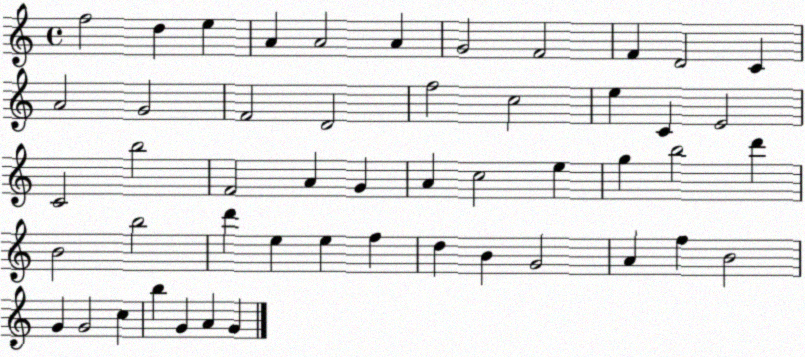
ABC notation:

X:1
T:
M:C
L:1/8
K:C
f4 d2 e2 | A2 A4 A2 | G4 F4 | F2 D4 C2 |
A4 G4 | F4 D4 | f4 c4 | e2 C2 E4 |
C4 b4 | F4 A2 G2 | A2 c4 e2 | g2 b4 d'2 |
B4 b4 | d'2 e2 e2 f2 | d2 B2 G4 | A2 f2 B4 |
G2 G4 c2 | b2 G2 A2 G2 |]